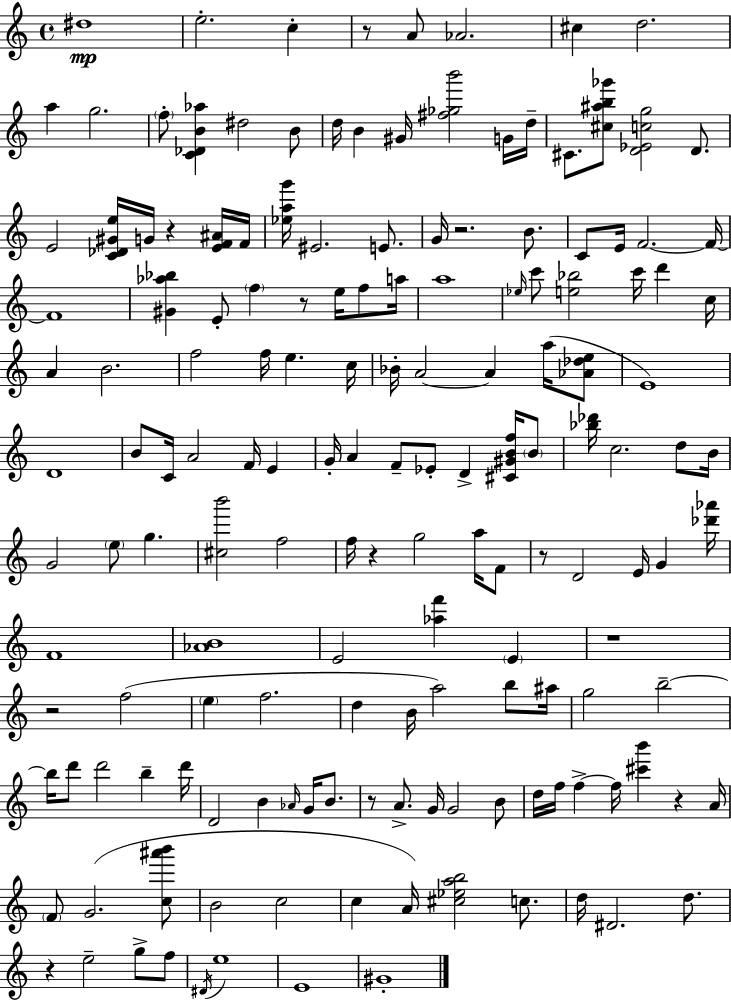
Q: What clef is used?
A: treble